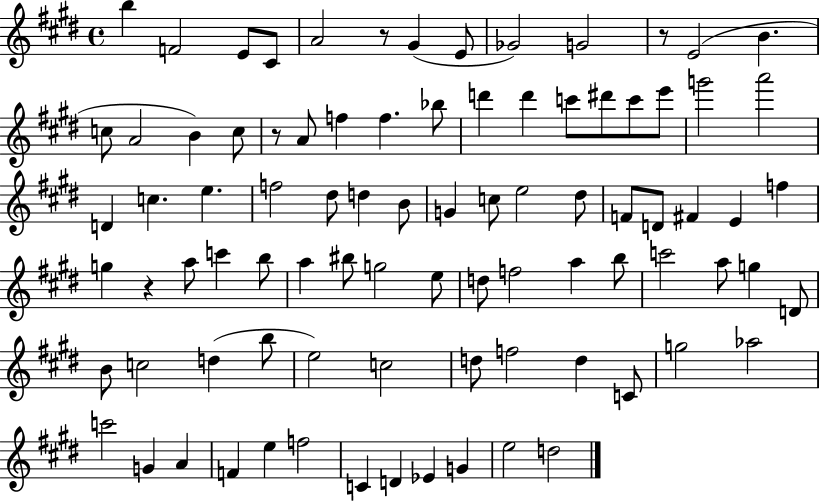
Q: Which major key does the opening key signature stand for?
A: E major